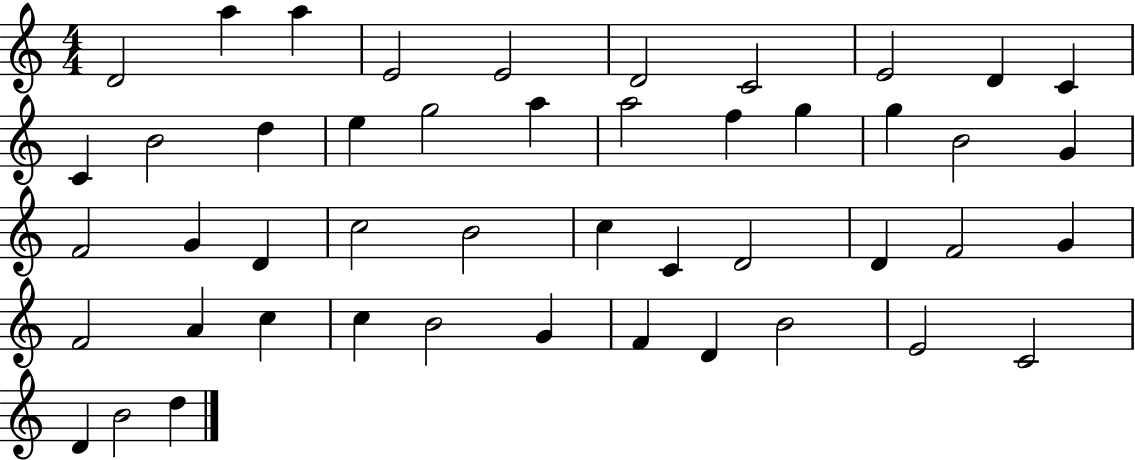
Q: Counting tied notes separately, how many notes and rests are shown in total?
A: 47